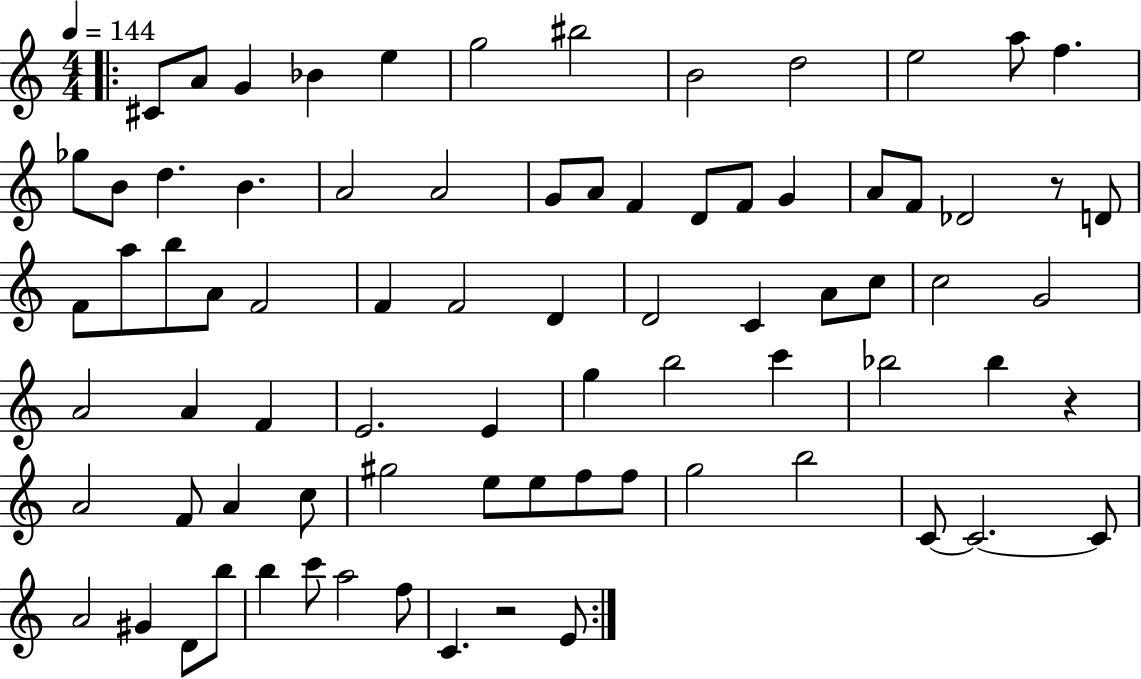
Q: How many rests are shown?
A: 3